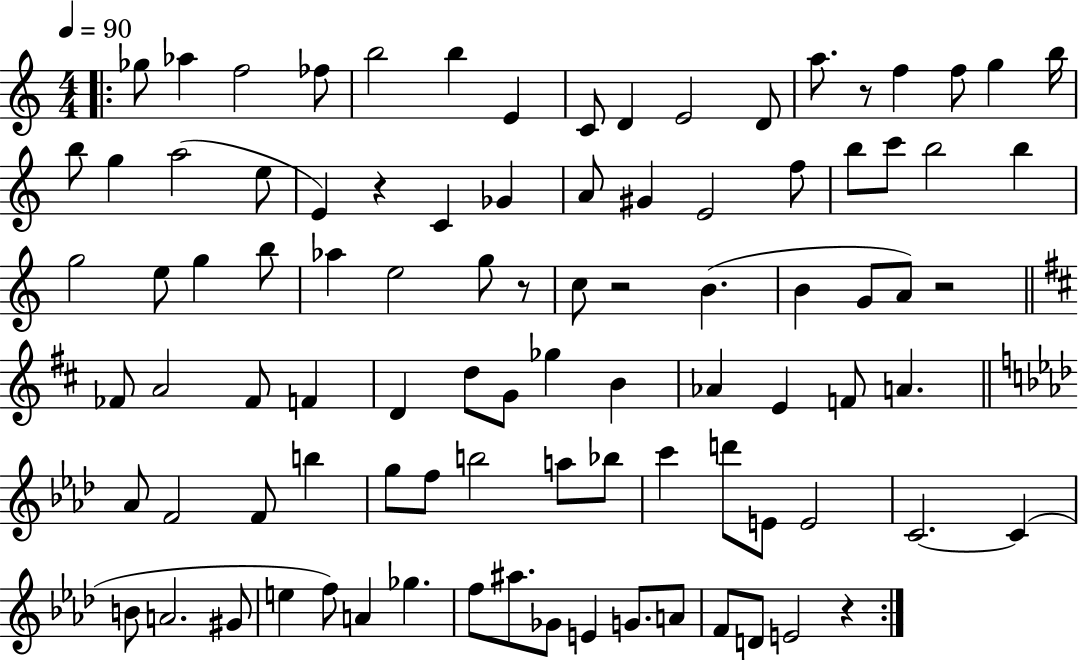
Gb5/e Ab5/q F5/h Fb5/e B5/h B5/q E4/q C4/e D4/q E4/h D4/e A5/e. R/e F5/q F5/e G5/q B5/s B5/e G5/q A5/h E5/e E4/q R/q C4/q Gb4/q A4/e G#4/q E4/h F5/e B5/e C6/e B5/h B5/q G5/h E5/e G5/q B5/e Ab5/q E5/h G5/e R/e C5/e R/h B4/q. B4/q G4/e A4/e R/h Fb4/e A4/h Fb4/e F4/q D4/q D5/e G4/e Gb5/q B4/q Ab4/q E4/q F4/e A4/q. Ab4/e F4/h F4/e B5/q G5/e F5/e B5/h A5/e Bb5/e C6/q D6/e E4/e E4/h C4/h. C4/q B4/e A4/h. G#4/e E5/q F5/e A4/q Gb5/q. F5/e A#5/e. Gb4/e E4/q G4/e. A4/e F4/e D4/e E4/h R/q